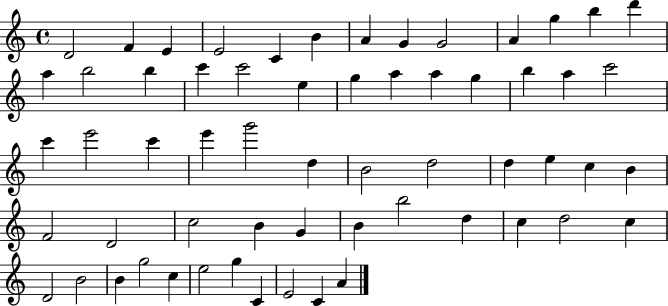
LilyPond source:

{
  \clef treble
  \time 4/4
  \defaultTimeSignature
  \key c \major
  d'2 f'4 e'4 | e'2 c'4 b'4 | a'4 g'4 g'2 | a'4 g''4 b''4 d'''4 | \break a''4 b''2 b''4 | c'''4 c'''2 e''4 | g''4 a''4 a''4 g''4 | b''4 a''4 c'''2 | \break c'''4 e'''2 c'''4 | e'''4 g'''2 d''4 | b'2 d''2 | d''4 e''4 c''4 b'4 | \break f'2 d'2 | c''2 b'4 g'4 | b'4 b''2 d''4 | c''4 d''2 c''4 | \break d'2 b'2 | b'4 g''2 c''4 | e''2 g''4 c'4 | e'2 c'4 a'4 | \break \bar "|."
}